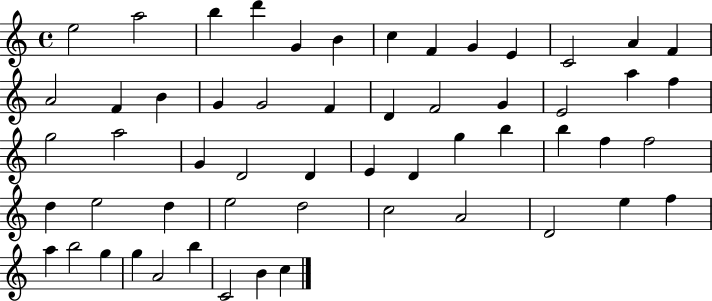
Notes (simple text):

E5/h A5/h B5/q D6/q G4/q B4/q C5/q F4/q G4/q E4/q C4/h A4/q F4/q A4/h F4/q B4/q G4/q G4/h F4/q D4/q F4/h G4/q E4/h A5/q F5/q G5/h A5/h G4/q D4/h D4/q E4/q D4/q G5/q B5/q B5/q F5/q F5/h D5/q E5/h D5/q E5/h D5/h C5/h A4/h D4/h E5/q F5/q A5/q B5/h G5/q G5/q A4/h B5/q C4/h B4/q C5/q